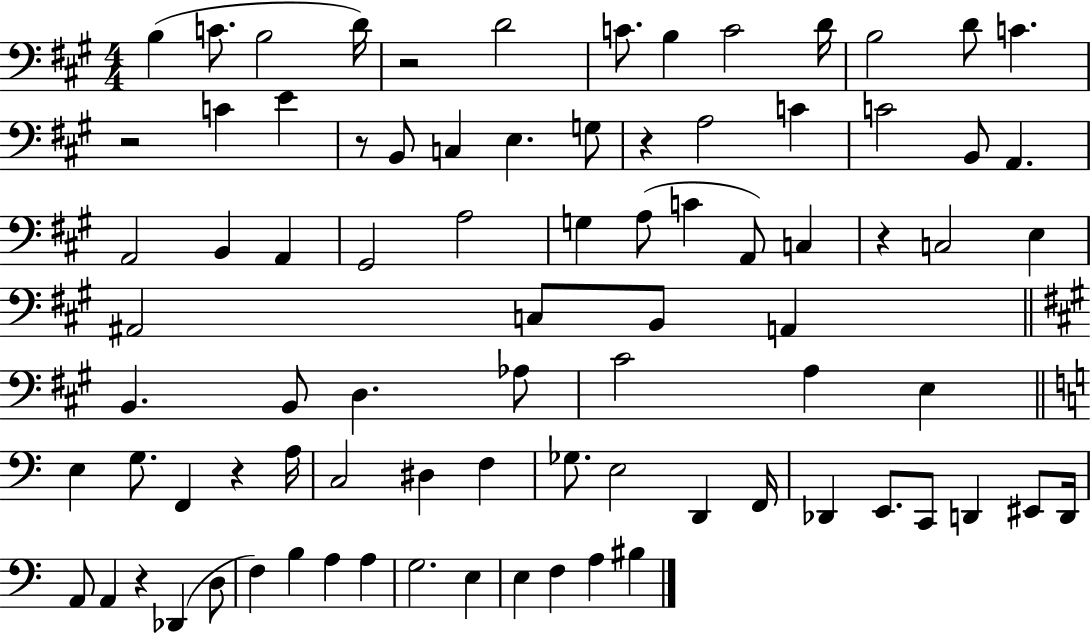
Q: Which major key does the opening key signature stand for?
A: A major